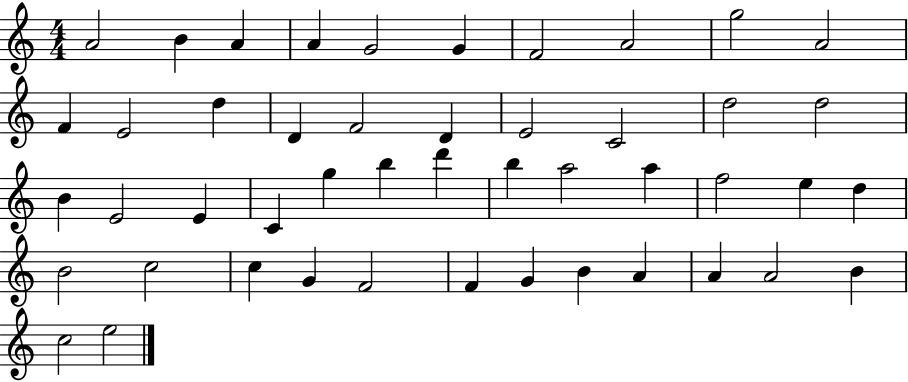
A4/h B4/q A4/q A4/q G4/h G4/q F4/h A4/h G5/h A4/h F4/q E4/h D5/q D4/q F4/h D4/q E4/h C4/h D5/h D5/h B4/q E4/h E4/q C4/q G5/q B5/q D6/q B5/q A5/h A5/q F5/h E5/q D5/q B4/h C5/h C5/q G4/q F4/h F4/q G4/q B4/q A4/q A4/q A4/h B4/q C5/h E5/h